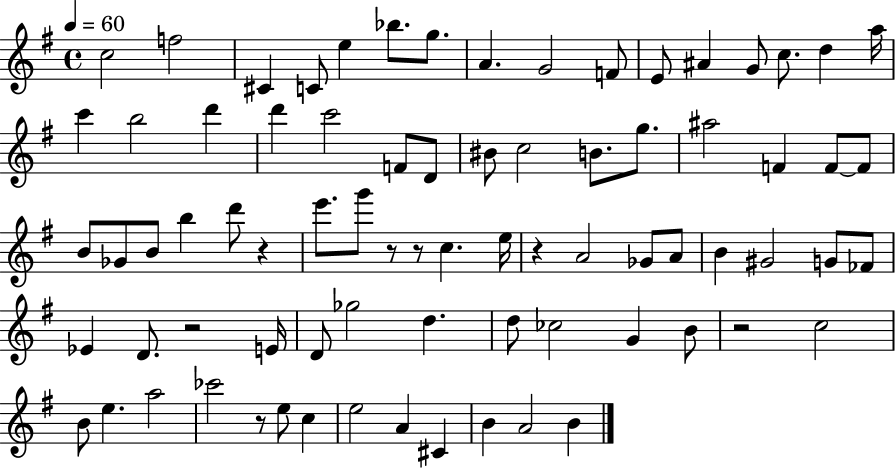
C5/h F5/h C#4/q C4/e E5/q Bb5/e. G5/e. A4/q. G4/h F4/e E4/e A#4/q G4/e C5/e. D5/q A5/s C6/q B5/h D6/q D6/q C6/h F4/e D4/e B#4/e C5/h B4/e. G5/e. A#5/h F4/q F4/e F4/e B4/e Gb4/e B4/e B5/q D6/e R/q E6/e. G6/e R/e R/e C5/q. E5/s R/q A4/h Gb4/e A4/e B4/q G#4/h G4/e Fb4/e Eb4/q D4/e. R/h E4/s D4/e Gb5/h D5/q. D5/e Cb5/h G4/q B4/e R/h C5/h B4/e E5/q. A5/h Cb6/h R/e E5/e C5/q E5/h A4/q C#4/q B4/q A4/h B4/q